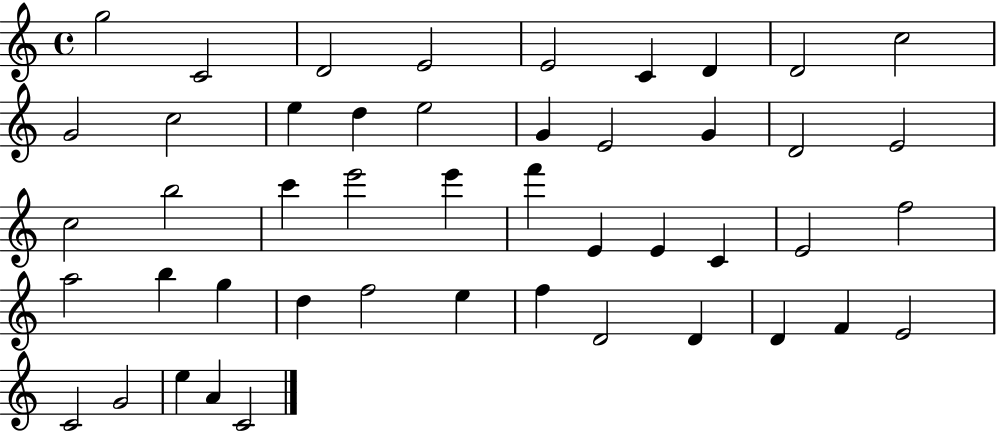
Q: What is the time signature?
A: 4/4